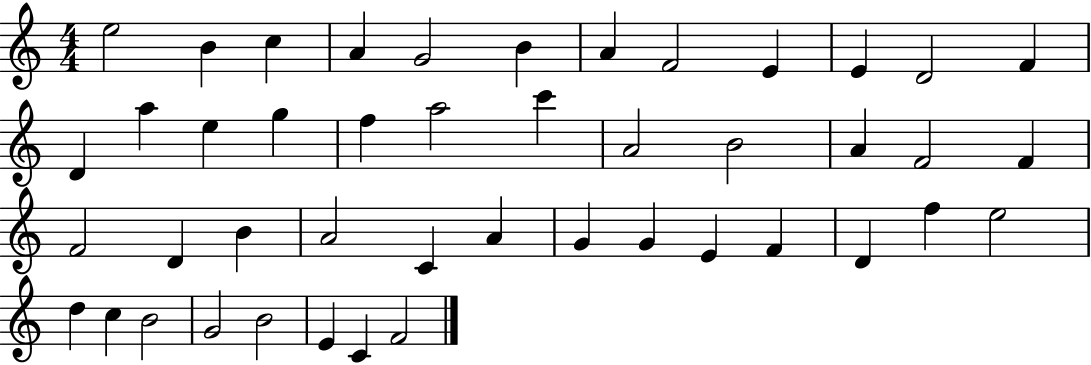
{
  \clef treble
  \numericTimeSignature
  \time 4/4
  \key c \major
  e''2 b'4 c''4 | a'4 g'2 b'4 | a'4 f'2 e'4 | e'4 d'2 f'4 | \break d'4 a''4 e''4 g''4 | f''4 a''2 c'''4 | a'2 b'2 | a'4 f'2 f'4 | \break f'2 d'4 b'4 | a'2 c'4 a'4 | g'4 g'4 e'4 f'4 | d'4 f''4 e''2 | \break d''4 c''4 b'2 | g'2 b'2 | e'4 c'4 f'2 | \bar "|."
}